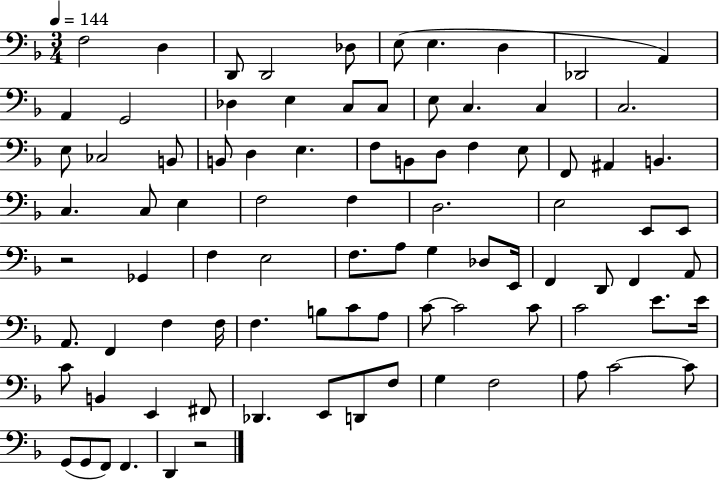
F3/h D3/q D2/e D2/h Db3/e E3/e E3/q. D3/q Db2/h A2/q A2/q G2/h Db3/q E3/q C3/e C3/e E3/e C3/q. C3/q C3/h. E3/e Cb3/h B2/e B2/e D3/q E3/q. F3/e B2/e D3/e F3/q E3/e F2/e A#2/q B2/q. C3/q. C3/e E3/q F3/h F3/q D3/h. E3/h E2/e E2/e R/h Gb2/q F3/q E3/h F3/e. A3/e G3/q Db3/e E2/s F2/q D2/e F2/q A2/e A2/e. F2/q F3/q F3/s F3/q. B3/e C4/e A3/e C4/e C4/h C4/e C4/h E4/e. E4/s C4/e B2/q E2/q F#2/e Db2/q. E2/e D2/e F3/e G3/q F3/h A3/e C4/h C4/e G2/e G2/e F2/e F2/q. D2/q R/h